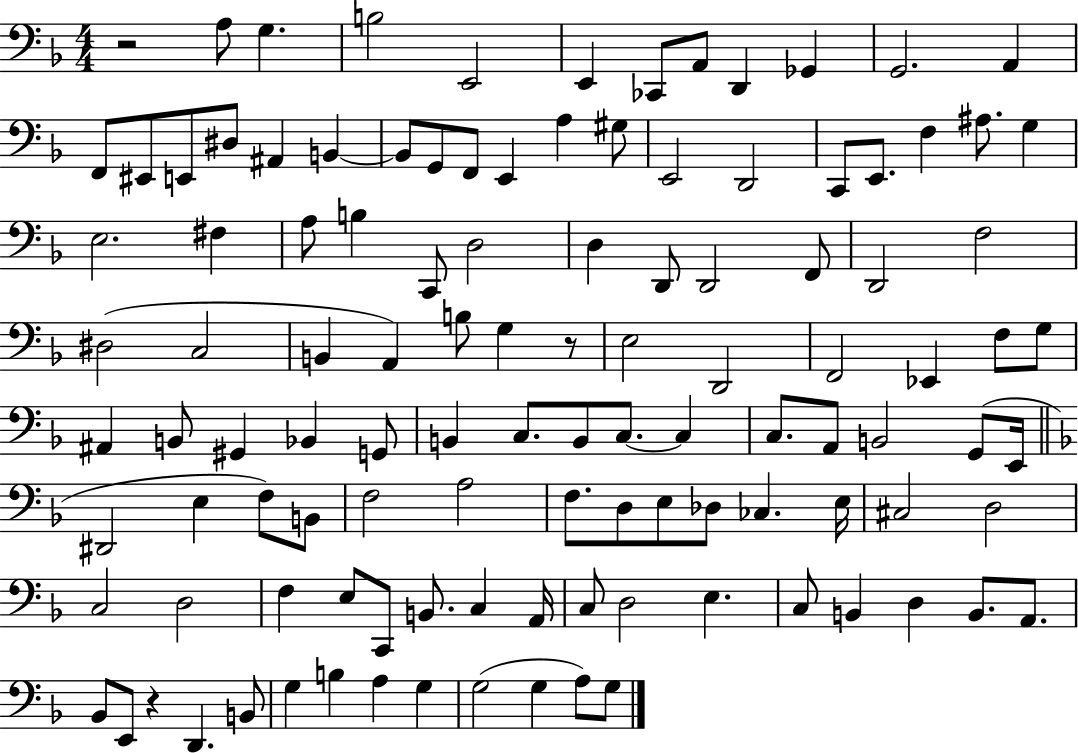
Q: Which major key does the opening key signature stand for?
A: F major